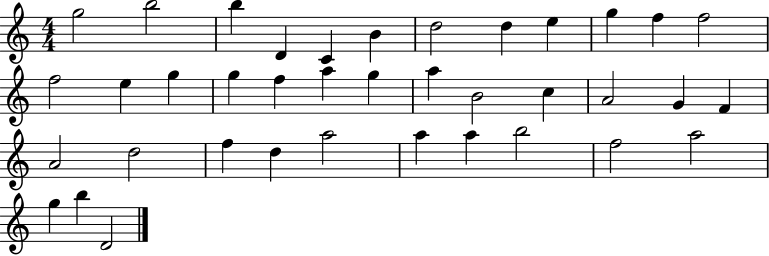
X:1
T:
M:4/4
L:1/8
K:C
g4 b4 | b2 D2 C2 B2 | d4 d2 e2 | g2 f2 f4 |
f4 e2 g2 | g2 f2 a2 g2 | a2 B4 c2 | A4 G2 F2 |
A4 d4 | f2 d2 a4 | a2 a2 b4 | f4 a4 |
g2 b2 D4 |]